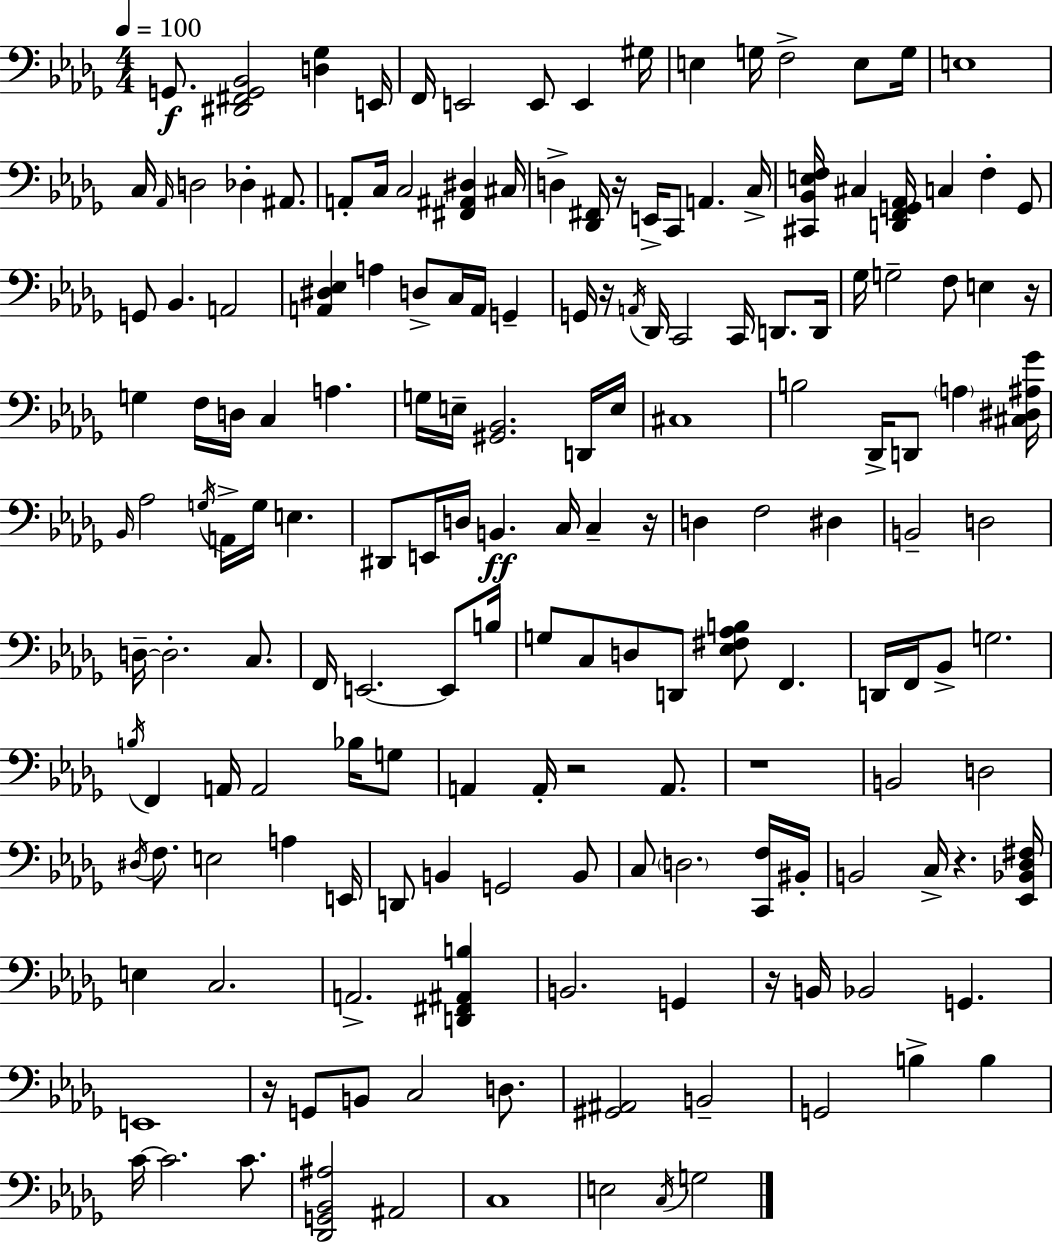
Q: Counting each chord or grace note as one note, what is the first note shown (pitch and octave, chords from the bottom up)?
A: G2